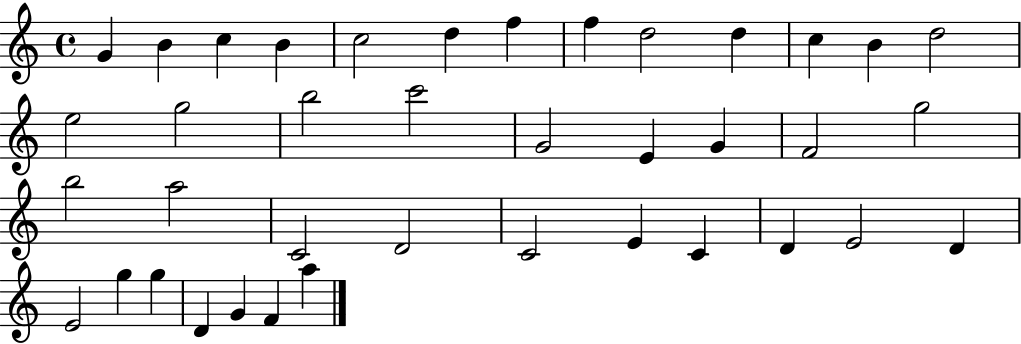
{
  \clef treble
  \time 4/4
  \defaultTimeSignature
  \key c \major
  g'4 b'4 c''4 b'4 | c''2 d''4 f''4 | f''4 d''2 d''4 | c''4 b'4 d''2 | \break e''2 g''2 | b''2 c'''2 | g'2 e'4 g'4 | f'2 g''2 | \break b''2 a''2 | c'2 d'2 | c'2 e'4 c'4 | d'4 e'2 d'4 | \break e'2 g''4 g''4 | d'4 g'4 f'4 a''4 | \bar "|."
}